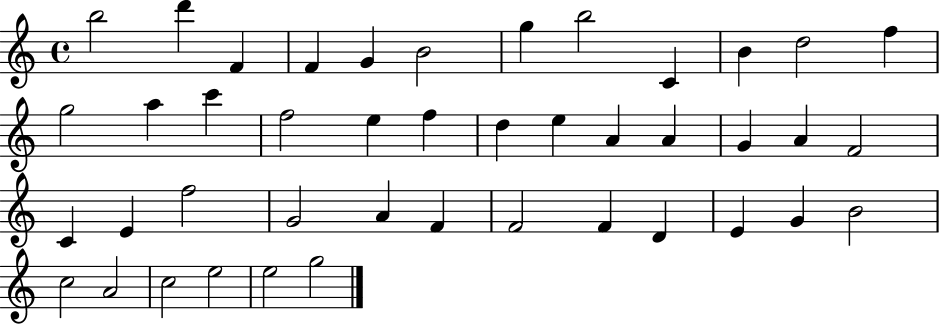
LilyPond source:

{
  \clef treble
  \time 4/4
  \defaultTimeSignature
  \key c \major
  b''2 d'''4 f'4 | f'4 g'4 b'2 | g''4 b''2 c'4 | b'4 d''2 f''4 | \break g''2 a''4 c'''4 | f''2 e''4 f''4 | d''4 e''4 a'4 a'4 | g'4 a'4 f'2 | \break c'4 e'4 f''2 | g'2 a'4 f'4 | f'2 f'4 d'4 | e'4 g'4 b'2 | \break c''2 a'2 | c''2 e''2 | e''2 g''2 | \bar "|."
}